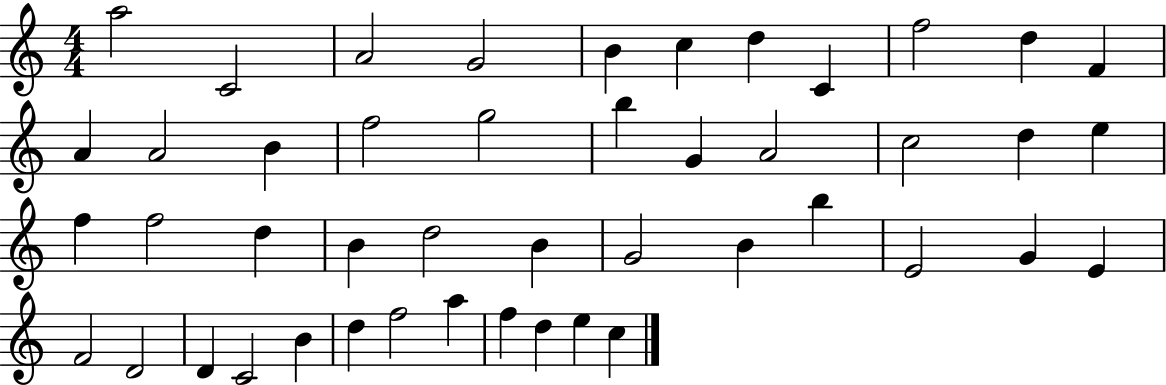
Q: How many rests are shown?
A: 0